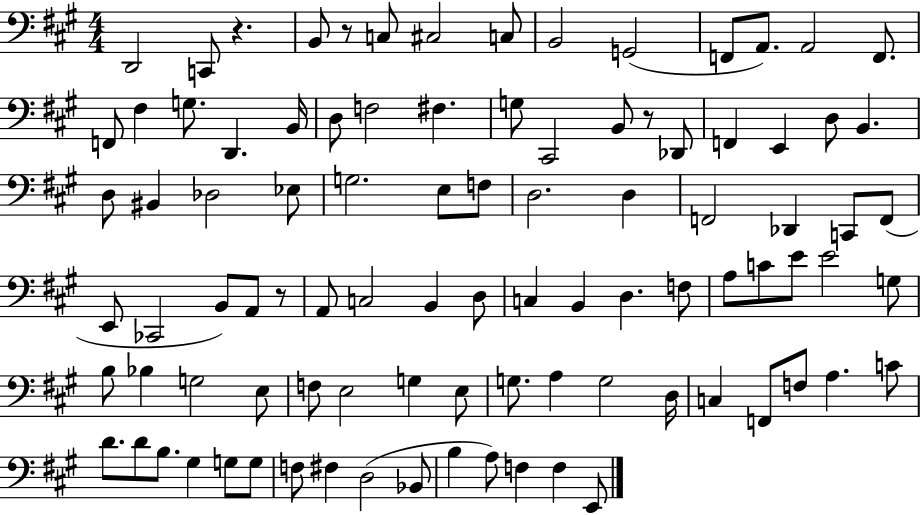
D2/h C2/e R/q. B2/e R/e C3/e C#3/h C3/e B2/h G2/h F2/e A2/e. A2/h F2/e. F2/e F#3/q G3/e. D2/q. B2/s D3/e F3/h F#3/q. G3/e C#2/h B2/e R/e Db2/e F2/q E2/q D3/e B2/q. D3/e B#2/q Db3/h Eb3/e G3/h. E3/e F3/e D3/h. D3/q F2/h Db2/q C2/e F2/e E2/e Cb2/h B2/e A2/e R/e A2/e C3/h B2/q D3/e C3/q B2/q D3/q. F3/e A3/e C4/e E4/e E4/h G3/e B3/e Bb3/q G3/h E3/e F3/e E3/h G3/q E3/e G3/e. A3/q G3/h D3/s C3/q F2/e F3/e A3/q. C4/e D4/e. D4/e B3/e. G#3/q G3/e G3/e F3/e F#3/q D3/h Bb2/e B3/q A3/e F3/q F3/q E2/e